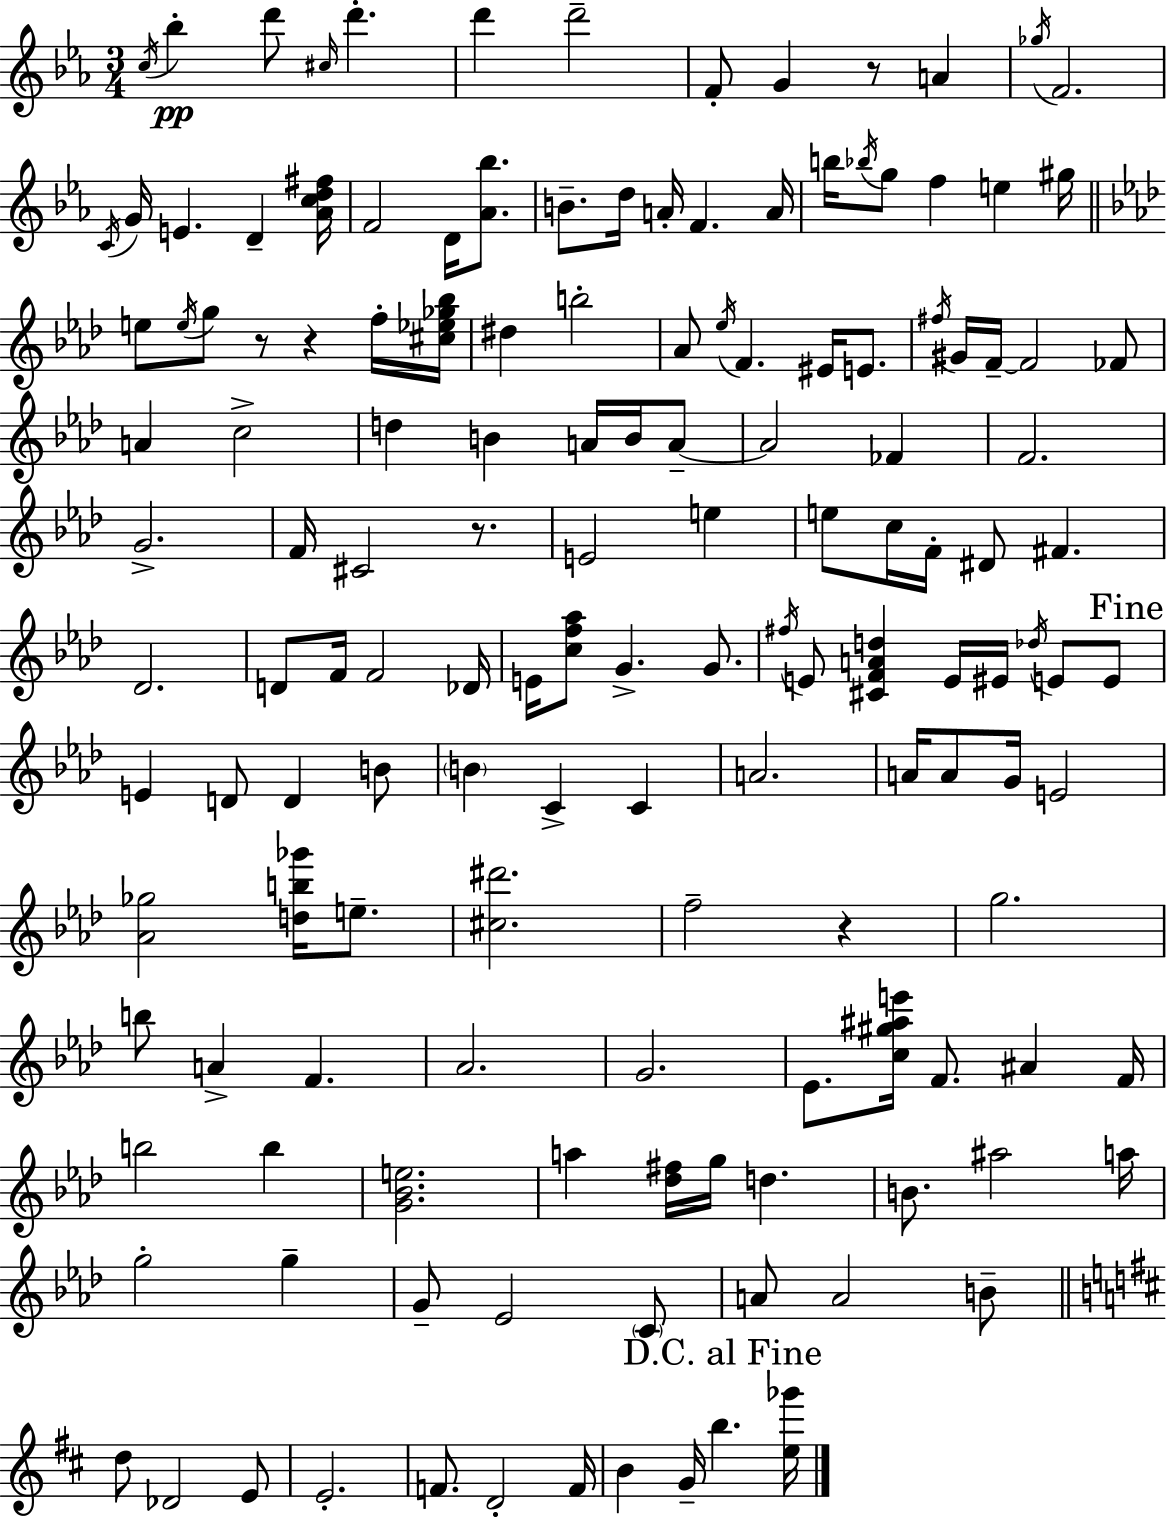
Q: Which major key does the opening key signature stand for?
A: Eb major